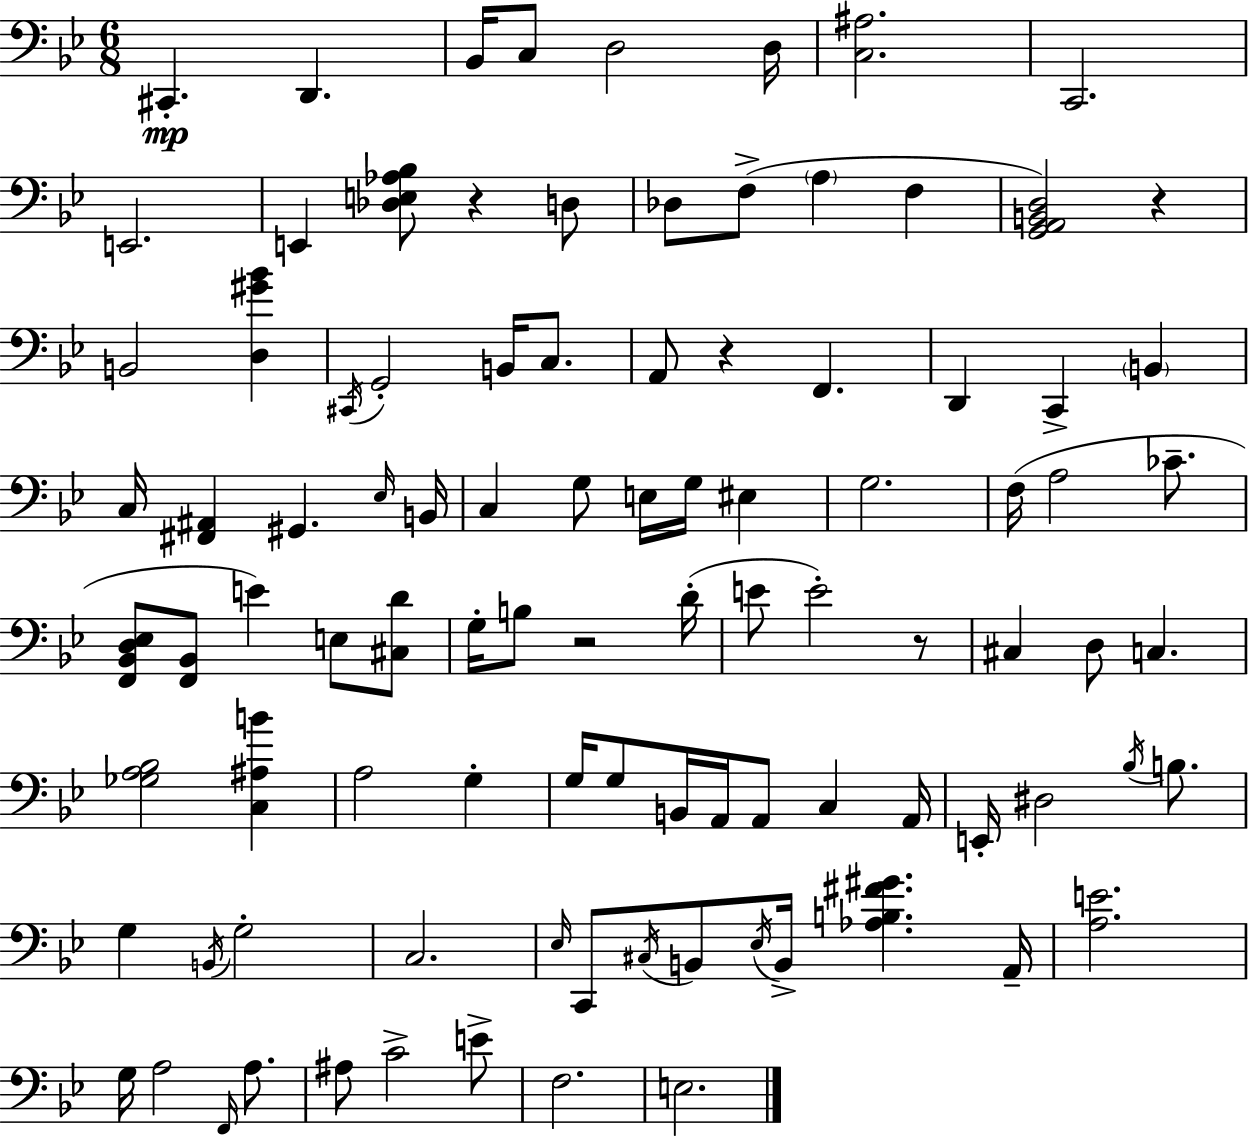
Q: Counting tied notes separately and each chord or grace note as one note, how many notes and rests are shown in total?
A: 97